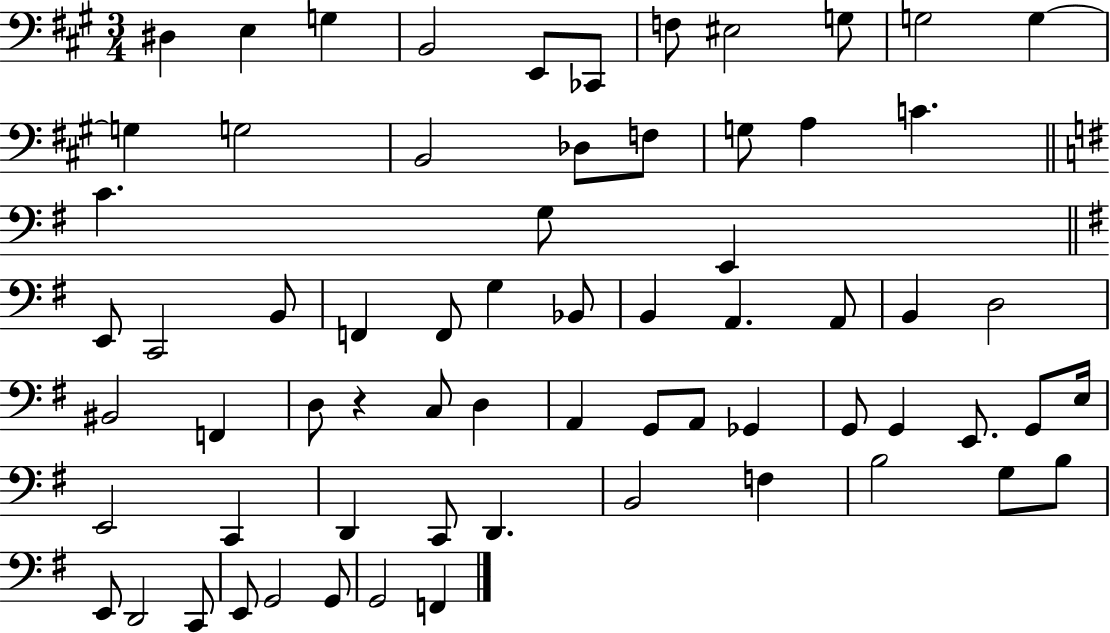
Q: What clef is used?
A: bass